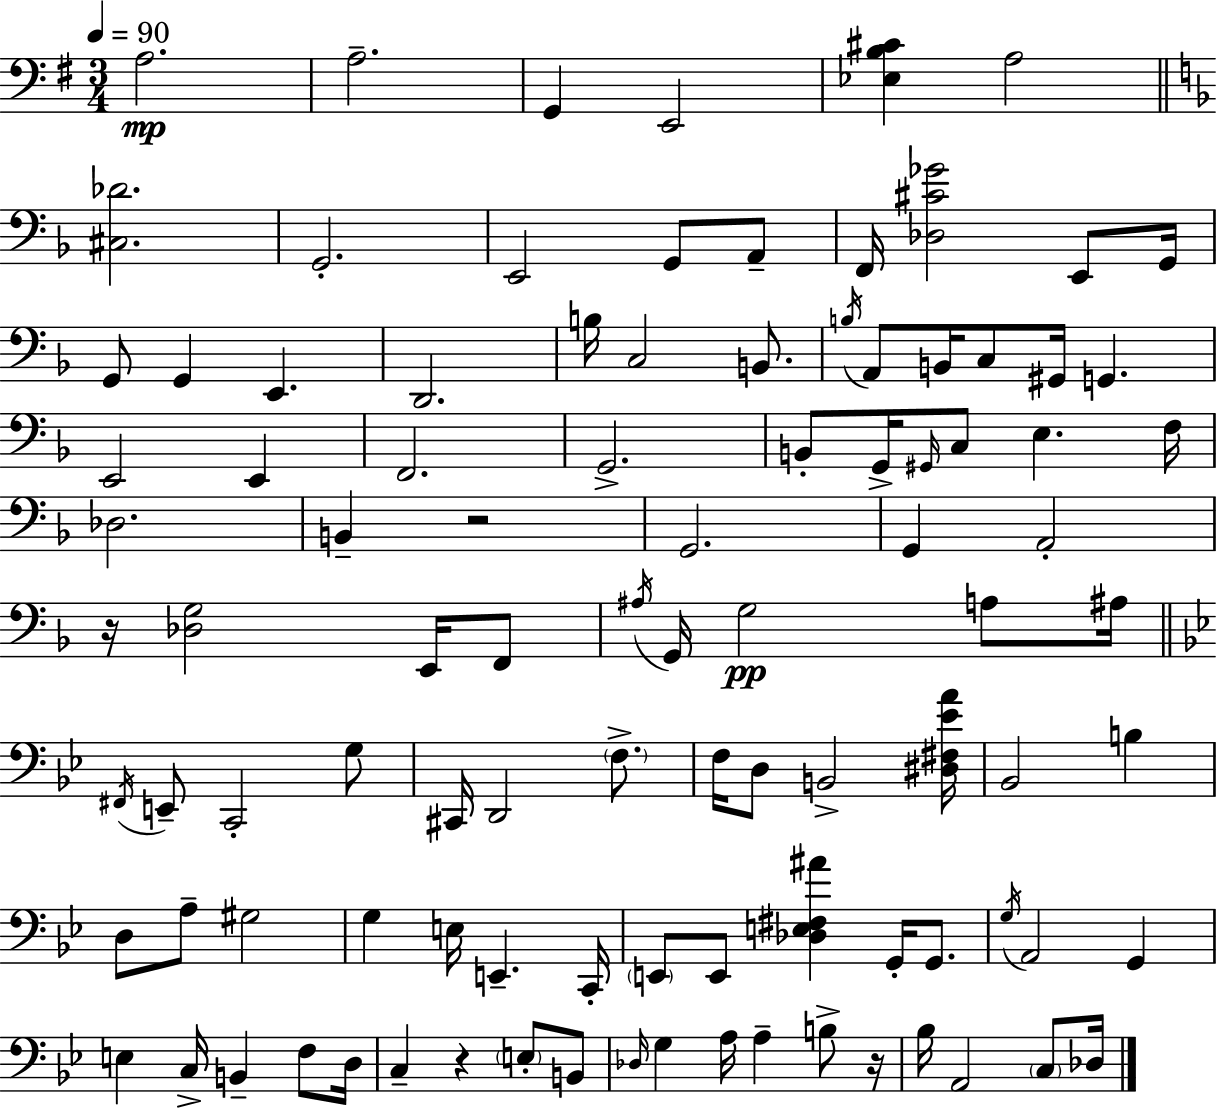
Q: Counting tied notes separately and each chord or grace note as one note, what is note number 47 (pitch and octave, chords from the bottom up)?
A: A#3